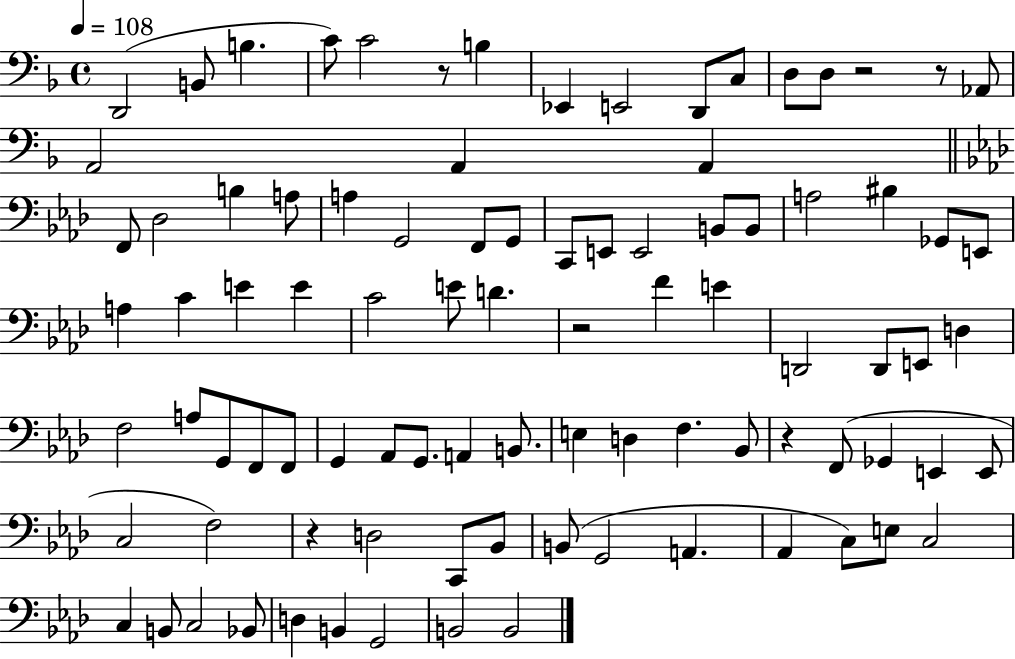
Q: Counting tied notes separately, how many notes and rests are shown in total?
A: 91